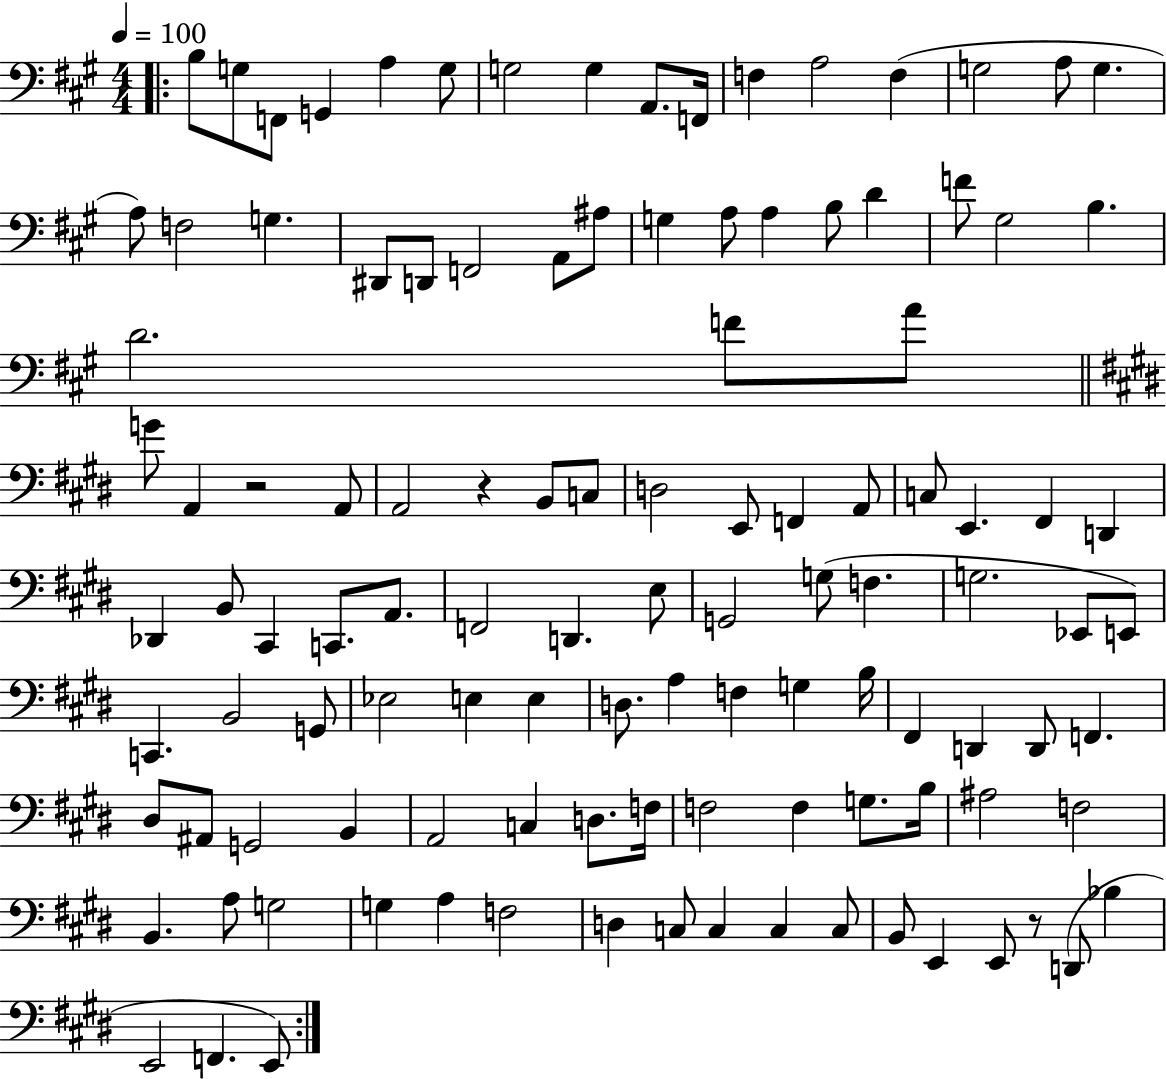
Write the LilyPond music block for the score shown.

{
  \clef bass
  \numericTimeSignature
  \time 4/4
  \key a \major
  \tempo 4 = 100
  \repeat volta 2 { \bar ".|:" b8 g8 f,8 g,4 a4 g8 | g2 g4 a,8. f,16 | f4 a2 f4( | g2 a8 g4. | \break a8) f2 g4. | dis,8 d,8 f,2 a,8 ais8 | g4 a8 a4 b8 d'4 | f'8 gis2 b4. | \break d'2. f'8 a'8 | \bar "||" \break \key e \major g'8 a,4 r2 a,8 | a,2 r4 b,8 c8 | d2 e,8 f,4 a,8 | c8 e,4. fis,4 d,4 | \break des,4 b,8 cis,4 c,8. a,8. | f,2 d,4. e8 | g,2 g8( f4. | g2. ees,8 e,8) | \break c,4. b,2 g,8 | ees2 e4 e4 | d8. a4 f4 g4 b16 | fis,4 d,4 d,8 f,4. | \break dis8 ais,8 g,2 b,4 | a,2 c4 d8. f16 | f2 f4 g8. b16 | ais2 f2 | \break b,4. a8 g2 | g4 a4 f2 | d4 c8 c4 c4 c8 | b,8 e,4 e,8 r8 d,8( bes4 | \break e,2 f,4. e,8) | }
}